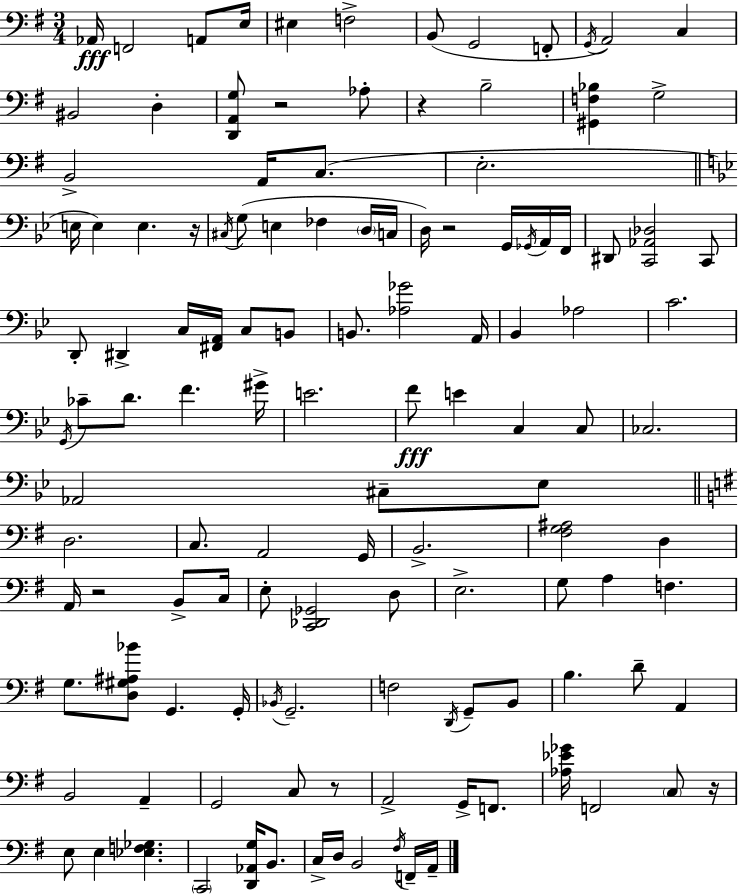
X:1
T:
M:3/4
L:1/8
K:Em clef=bass
!fff!_A,,/2 =F,,4 =A,, E,/2 | ^E,2 !accent!=F,4 | (B,, G,,4 .=F,, | {/G,,/2} A,,4) C,2 |
^B,,4 .D,2 | [D,,A,,G,] z4 ._A, | z2 !tenuto!B,4 | [^G,,=F,_B,]2 !accent!=G,4 |
!accent!B,,4 A,,/2 (C,3/2 | .E,6 ||
K:Bb clef=bass
=E,/2 =E,2) =E,3 z/2 | {/^C,/2} (G, =E,2 _F,2 D,/2 =C,/2 | D,/2) z4 G,,/2 {/_G,,/2} A,,/2 F,,/2 | ^D,, [C,,_A,,_D,]4 C,, |
.D,, !accent!^D,,2 C,/2 [^F,,A,,]/2 C, =B,, | =B,,3/2 [_A,_G]4 =A,,/2 | B,,2 _A,4 | C6 |
{/G,,/2} !tenuto!_C D3/2 F3 !accent!^G/2 | =E6 | !fff!F =E2 C,2 C, | _C,6 |
_A,,4 !tenuto!^C, E, ||
K:G clef=bass
D,6 | C,3/2 A,,4 G,,/2 | !accent!B,,6 | [F,G,^A,]4 D,2 |
A,,/2 z4 !accent!B,, C,/2 | .E, [C,,_D,,_G,,]4 =D, | !accent!E,6 | G, A,2 =F,3 |
G,3/2 [D,^G,^A,_B] =G,,3 .=G,,/2 | {/_B,,/2} !tenuto!G,,6 | =F,4 {/D,,/2} !tenuto!G,, B,, | B,3 !tenuto!D A,,2 |
B,,4 !tenuto!A,,2 | G,,4 C, z | !accent!A,,4 !accent!G,,/2 =F,,3/2 | [_A,_E_G]/2 =F,,4 C, z/2 |
E, E,2 [_E,=F,_G,]3 | C,,4 [D,,_A,,G,]/2 B,,3/2 | !accent!C,/2 D,/2 B,,4 {/F,/2} !tenuto!=F,,/2 !tenuto!A,,/2 |]